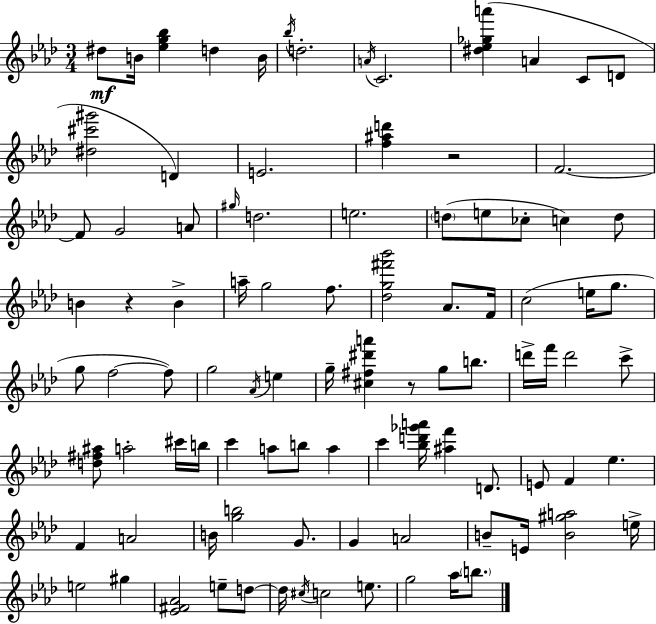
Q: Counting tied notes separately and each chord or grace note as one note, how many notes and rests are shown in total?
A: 95